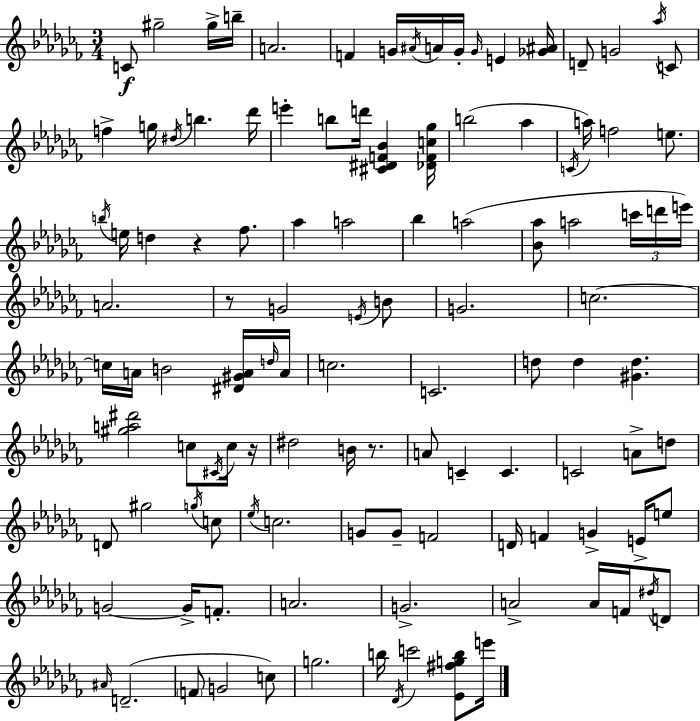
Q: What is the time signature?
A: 3/4